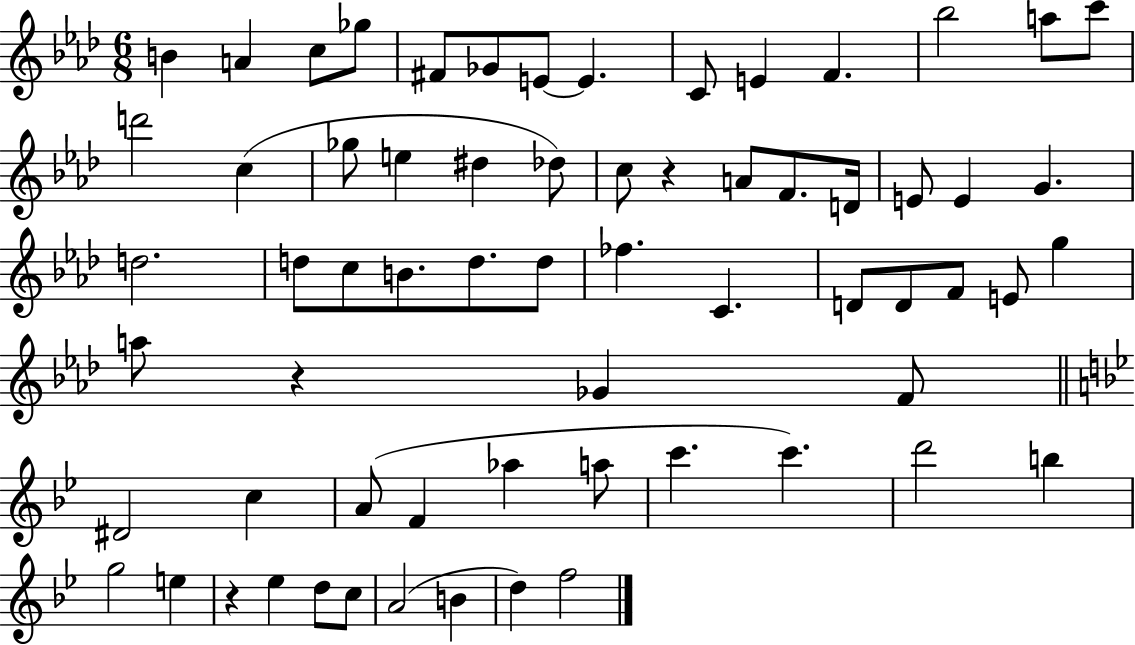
B4/q A4/q C5/e Gb5/e F#4/e Gb4/e E4/e E4/q. C4/e E4/q F4/q. Bb5/h A5/e C6/e D6/h C5/q Gb5/e E5/q D#5/q Db5/e C5/e R/q A4/e F4/e. D4/s E4/e E4/q G4/q. D5/h. D5/e C5/e B4/e. D5/e. D5/e Fb5/q. C4/q. D4/e D4/e F4/e E4/e G5/q A5/e R/q Gb4/q F4/e D#4/h C5/q A4/e F4/q Ab5/q A5/e C6/q. C6/q. D6/h B5/q G5/h E5/q R/q Eb5/q D5/e C5/e A4/h B4/q D5/q F5/h